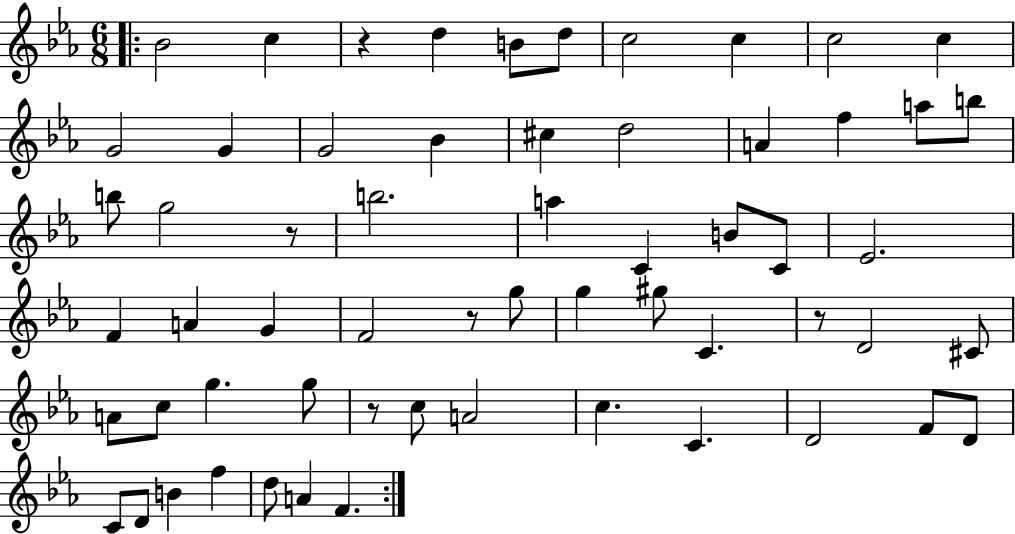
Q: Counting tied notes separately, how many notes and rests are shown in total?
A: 60